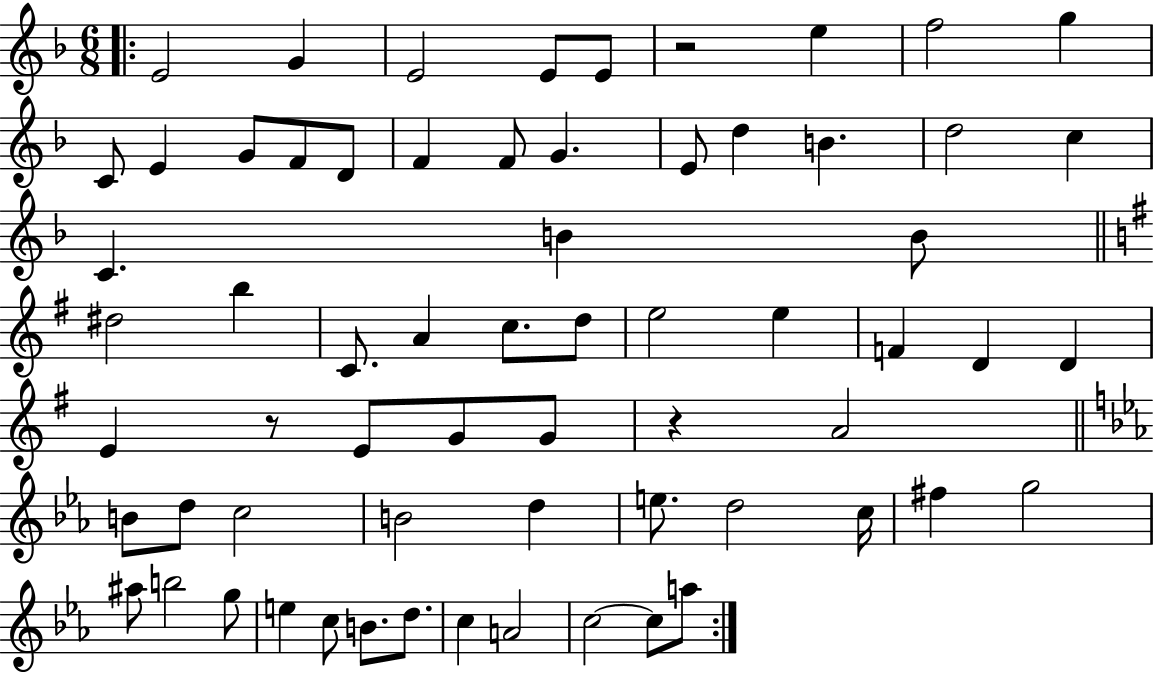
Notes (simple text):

E4/h G4/q E4/h E4/e E4/e R/h E5/q F5/h G5/q C4/e E4/q G4/e F4/e D4/e F4/q F4/e G4/q. E4/e D5/q B4/q. D5/h C5/q C4/q. B4/q B4/e D#5/h B5/q C4/e. A4/q C5/e. D5/e E5/h E5/q F4/q D4/q D4/q E4/q R/e E4/e G4/e G4/e R/q A4/h B4/e D5/e C5/h B4/h D5/q E5/e. D5/h C5/s F#5/q G5/h A#5/e B5/h G5/e E5/q C5/e B4/e. D5/e. C5/q A4/h C5/h C5/e A5/e